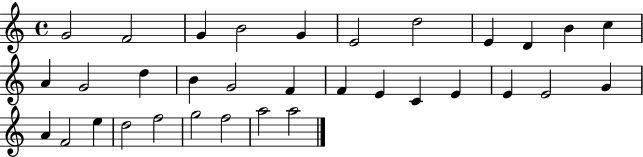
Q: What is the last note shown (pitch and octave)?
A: A5